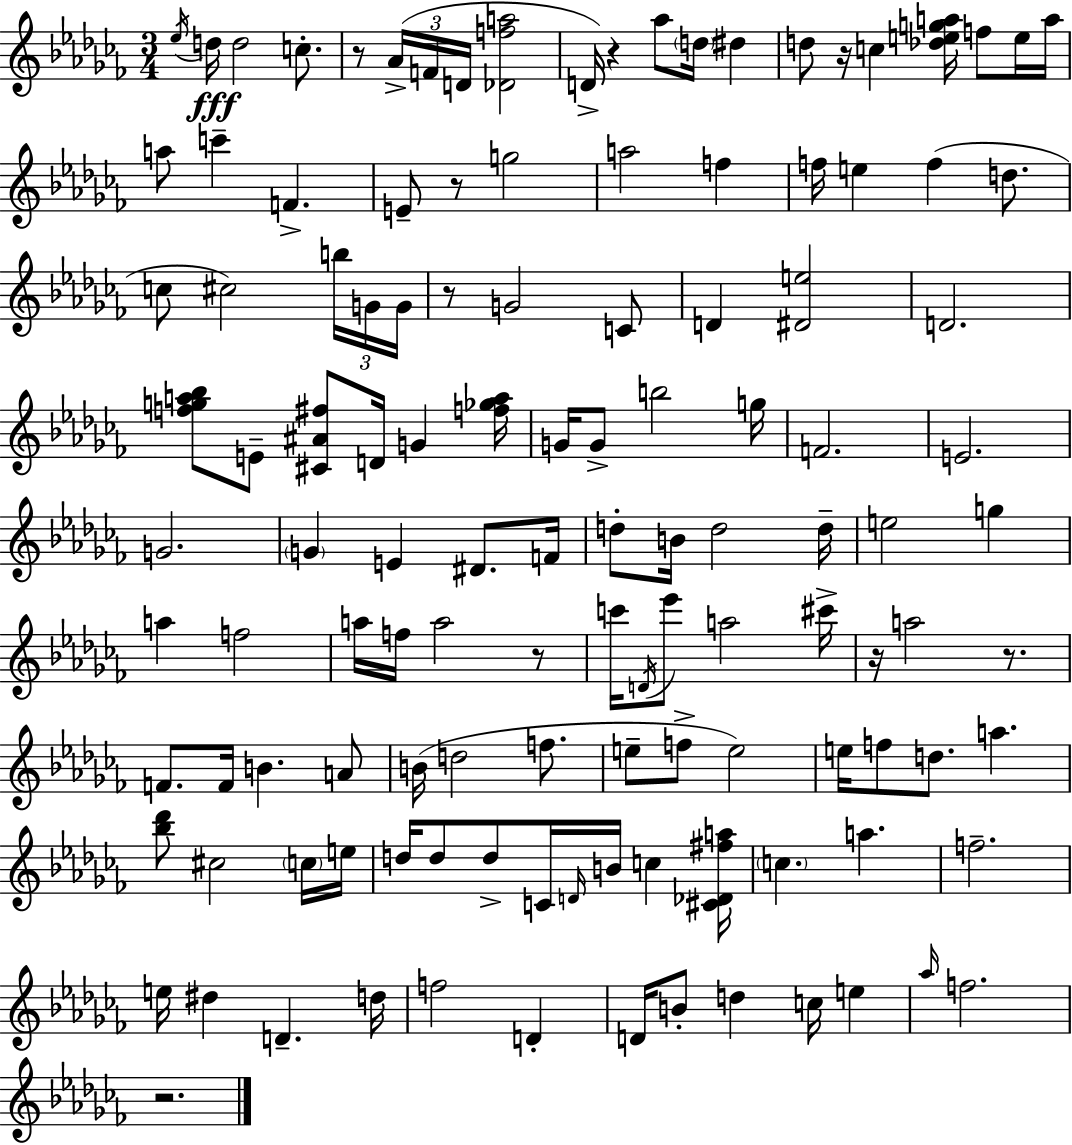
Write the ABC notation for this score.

X:1
T:
M:3/4
L:1/8
K:Abm
{/e/2} !fff!=d/2 =d4 .=c3/2 | z (3(!accent!A/2 =F/2 =D/2 [_D=f=a]4 | !accent!=D/2) z2 a =d/2 ^d2 | =d z/2 =c2 [_d=e=g=a]/2 =f =e/2 =a/2 |
=a !tenuto!=c'2 !accent!=F3 | !tenuto!=E z =g4 | =a4 =f2 | =f/2 =e2 (=f2 =d3/2 |
=c ^c4) (3=b/2 =G/2 =G/2 | z =G4 =C | =D2 [^D=e]4 | =D6 |
[=f=g=ab] !tenuto!=E [^C^A^f] =D/2 =G2 [=f_g=a]/2 | =G/2 !accent!=G =b4 =g/2 | =F6 | =E6 |
=G6 | =G2 =E2 ^D3/2 =F/2 | .=d =B/2 =d4 !tenuto!=d/2 | =e4 =g2 |
=a2 =f4 | =a/2 =f/2 =a4 z | =c'/2 {/=D/2} e' =a4 !accent!^c'/2 | z/2 =a4 z3/2 |
=F3/2 =F/2 =B3 =A | (=B/2 =d4 =f3/2 | !tenuto!=e !accent!=f =e4) | =e/2 =f =d3/2 =a3 |
[bd'] ^c4 =c/2 =e/2 | =d/2 =d !accent!=d =C/2 {=D/2} =B/2 =c2 [^C_D^f=a]/2 | =c3 =a3 | !tenuto!=f6 |
=e/2 ^d2 !tenuto!=D3 =d/2 | =f4 .=D2 | =D/2 .=B =d2 =c/2 =e2 | {a/2} =f6 |
z6 |]